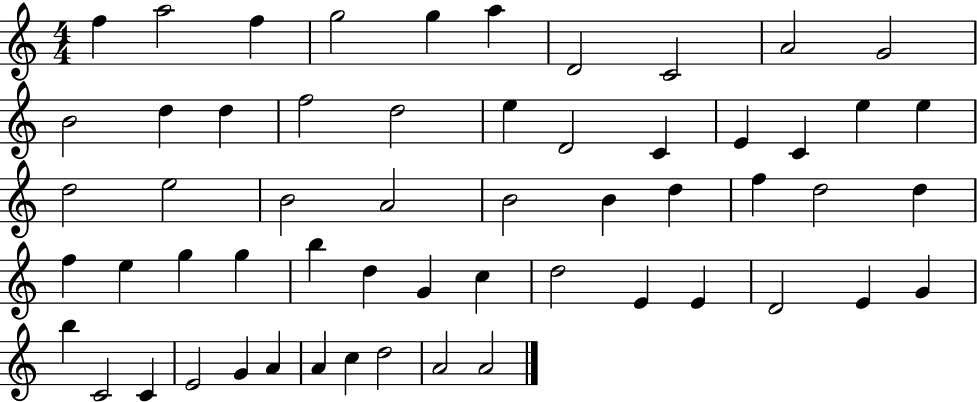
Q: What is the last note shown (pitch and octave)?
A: A4